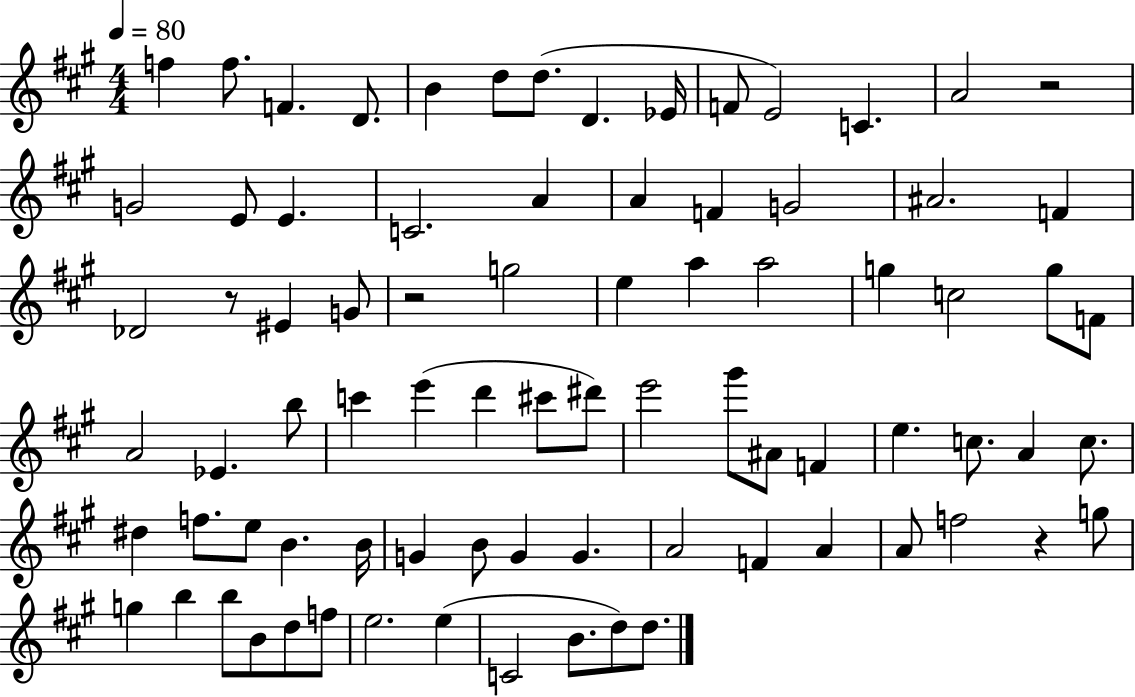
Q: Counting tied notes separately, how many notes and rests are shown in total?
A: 81